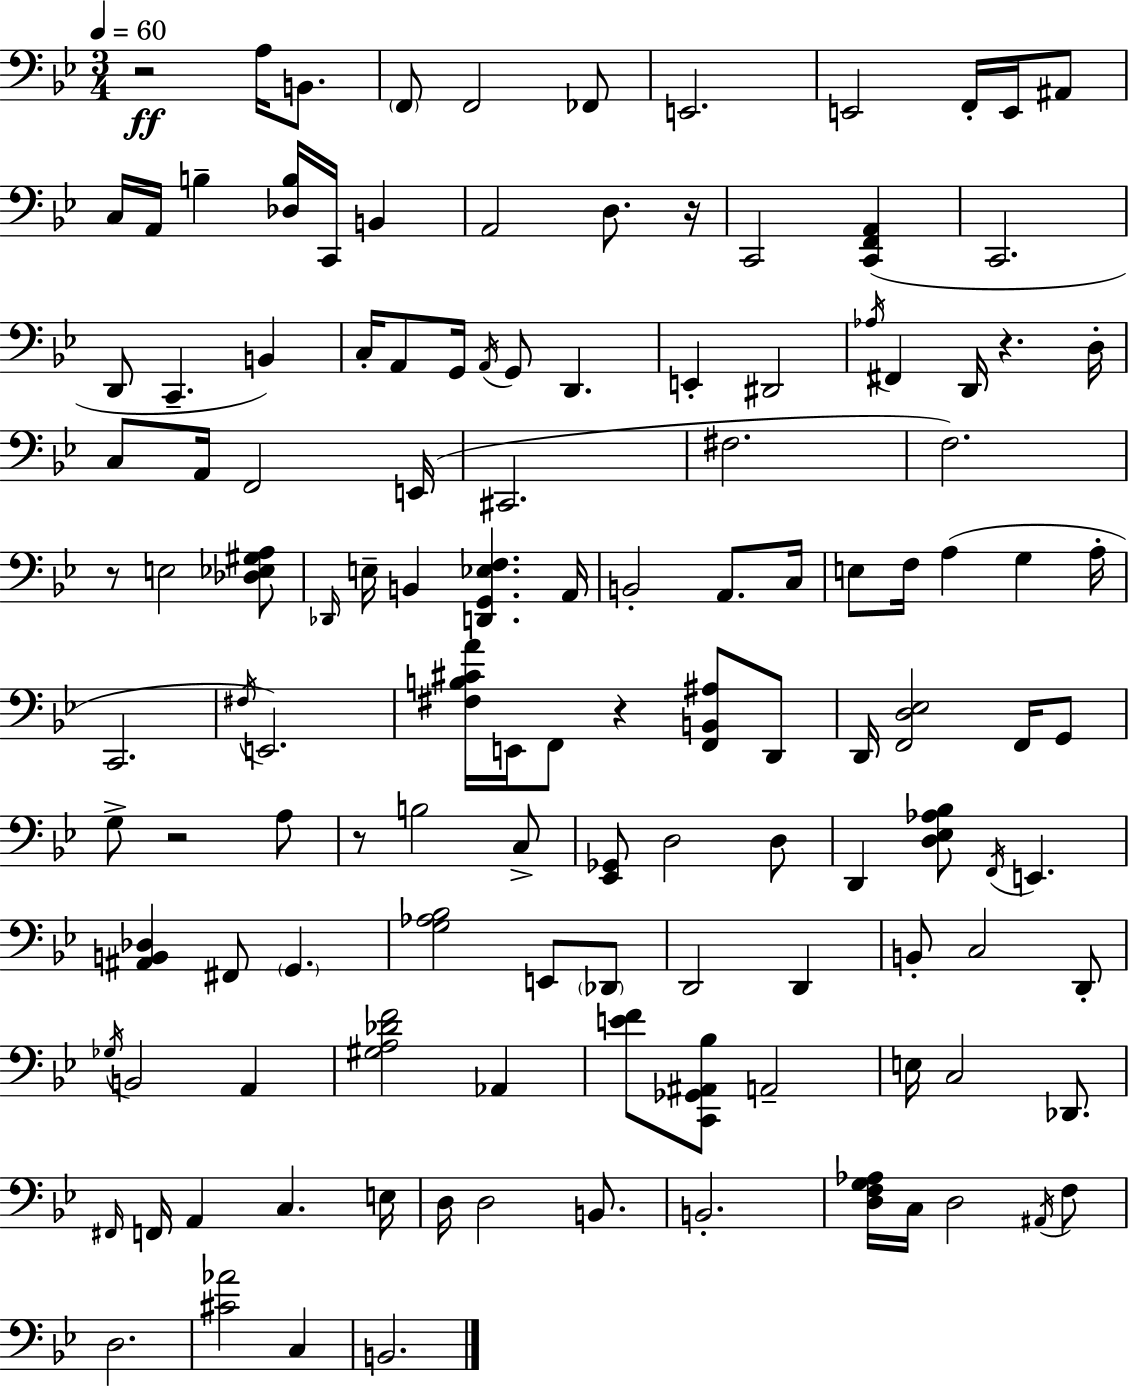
R/h A3/s B2/e. F2/e F2/h Fb2/e E2/h. E2/h F2/s E2/s A#2/e C3/s A2/s B3/q [Db3,B3]/s C2/s B2/q A2/h D3/e. R/s C2/h [C2,F2,A2]/q C2/h. D2/e C2/q. B2/q C3/s A2/e G2/s {A2/s} G2/e D2/q. E2/q D#2/h {Ab3/s} F#2/q D2/s R/q. D3/s C3/e A2/s F2/h E2/s C#2/h. F#3/h. F3/h. R/e E3/h [Db3,Eb3,G#3,A3]/e {Db2/s} E3/s B2/q [D2,G2,Eb3,F3]/q. A2/s B2/h A2/e. C3/s E3/e F3/s A3/q G3/q A3/s C2/h. {F#3/s} E2/h. [F#3,B3,C#4,A4]/s E2/s F2/e R/q [F2,B2,A#3]/e D2/e D2/s [F2,D3,Eb3]/h F2/s G2/e G3/e R/h A3/e R/e B3/h C3/e [Eb2,Gb2]/e D3/h D3/e D2/q [D3,Eb3,Ab3,Bb3]/e {F2/s} E2/q. [A#2,B2,Db3]/q F#2/e G2/q. [G3,Ab3,Bb3]/h E2/e Db2/e D2/h D2/q B2/e C3/h D2/e {Gb3/s} B2/h A2/q [G#3,A3,Db4,F4]/h Ab2/q [E4,F4]/e [C2,Gb2,A#2,Bb3]/e A2/h E3/s C3/h Db2/e. {F#2/s} F2/s A2/q C3/q. E3/s D3/s D3/h B2/e. B2/h. [D3,F3,G3,Ab3]/s C3/s D3/h {A#2/s} F3/e D3/h. [C#4,Ab4]/h C3/q B2/h.